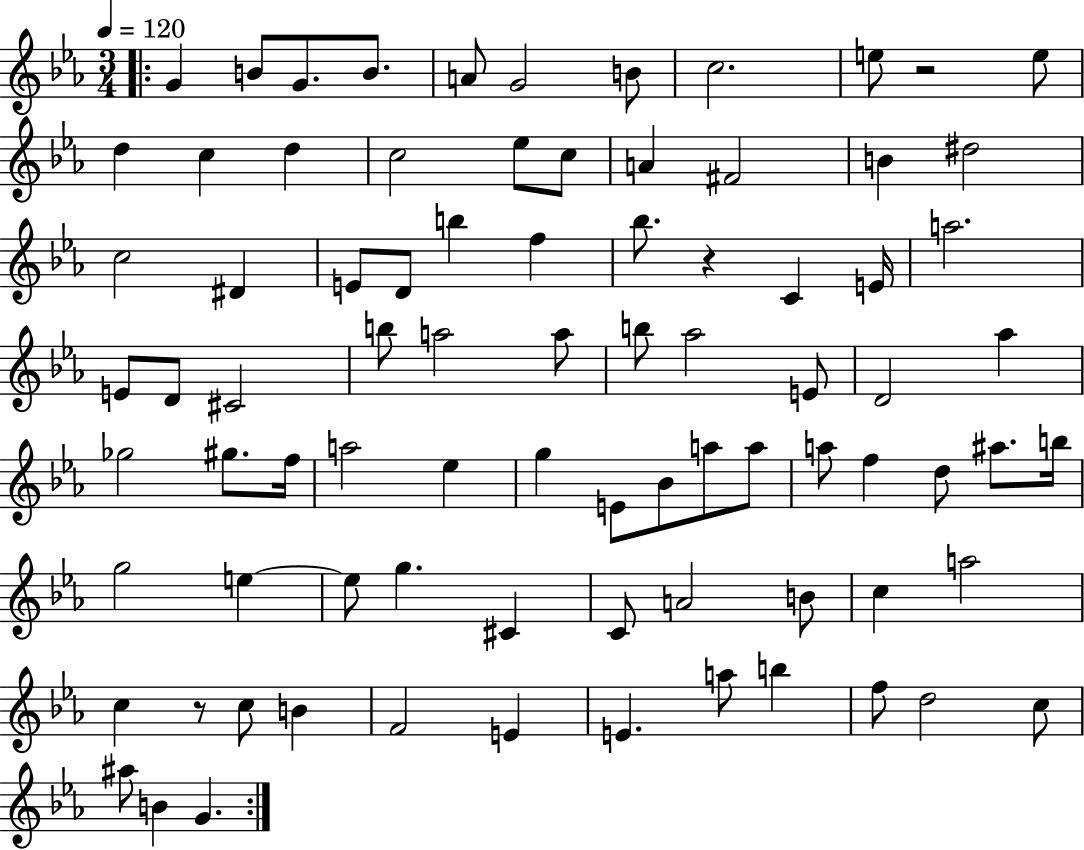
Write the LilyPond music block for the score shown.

{
  \clef treble
  \numericTimeSignature
  \time 3/4
  \key ees \major
  \tempo 4 = 120
  \repeat volta 2 { \bar ".|:" g'4 b'8 g'8. b'8. | a'8 g'2 b'8 | c''2. | e''8 r2 e''8 | \break d''4 c''4 d''4 | c''2 ees''8 c''8 | a'4 fis'2 | b'4 dis''2 | \break c''2 dis'4 | e'8 d'8 b''4 f''4 | bes''8. r4 c'4 e'16 | a''2. | \break e'8 d'8 cis'2 | b''8 a''2 a''8 | b''8 aes''2 e'8 | d'2 aes''4 | \break ges''2 gis''8. f''16 | a''2 ees''4 | g''4 e'8 bes'8 a''8 a''8 | a''8 f''4 d''8 ais''8. b''16 | \break g''2 e''4~ | e''8 g''4. cis'4 | c'8 a'2 b'8 | c''4 a''2 | \break c''4 r8 c''8 b'4 | f'2 e'4 | e'4. a''8 b''4 | f''8 d''2 c''8 | \break ais''8 b'4 g'4. | }
}